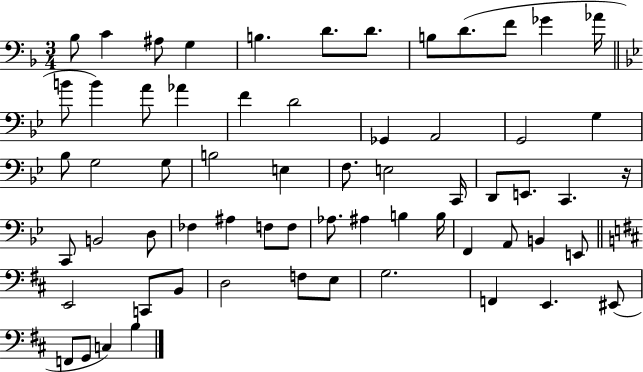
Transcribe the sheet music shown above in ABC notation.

X:1
T:
M:3/4
L:1/8
K:F clef=bass
B, C2 ^A, G,2 | =B,3 D3/2 D3/2 | =B, (D3/2 F _G2 _A/2 ||
K:Bb clef=bass
=B =B2) A _A2 | F2 D4 | _G,,2 A,,4 | G,,4 G,2 |
B, G,4 G, | =B,4 =E,2 | F,3/2 =E,4 C,,/2 | D,, =E,,3/2 C,,3 z/2 |
C,, =B,,4 D, | _F,2 ^A,2 =F, =F, | _A,3/2 ^A,2 =B,2 =B,/2 | F,,2 A,, =B,,2 =E,, ||
K:Bm clef=bass
E,,4 =C,, B,, | D,4 =F, E, | G,6 | =F,,2 E,,3 (^E,, |
=F,, G,, =C,2) B,2 |]